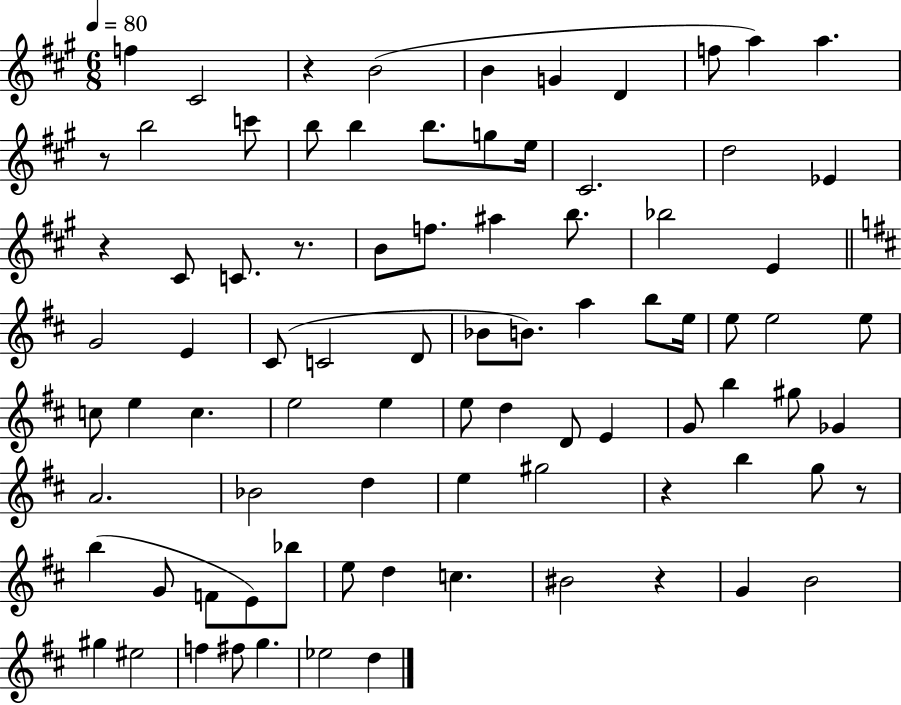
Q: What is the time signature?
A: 6/8